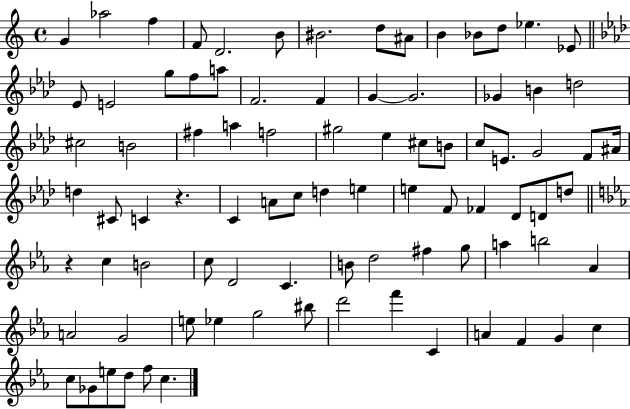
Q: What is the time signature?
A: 4/4